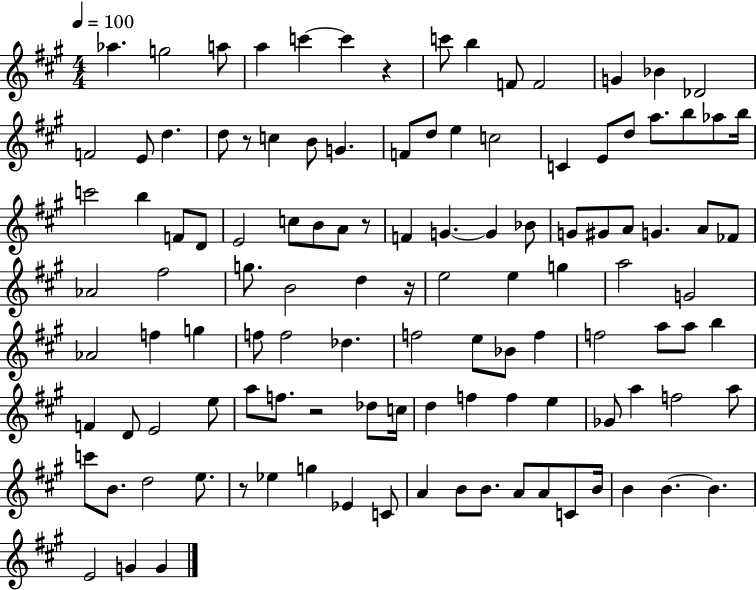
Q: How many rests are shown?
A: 6